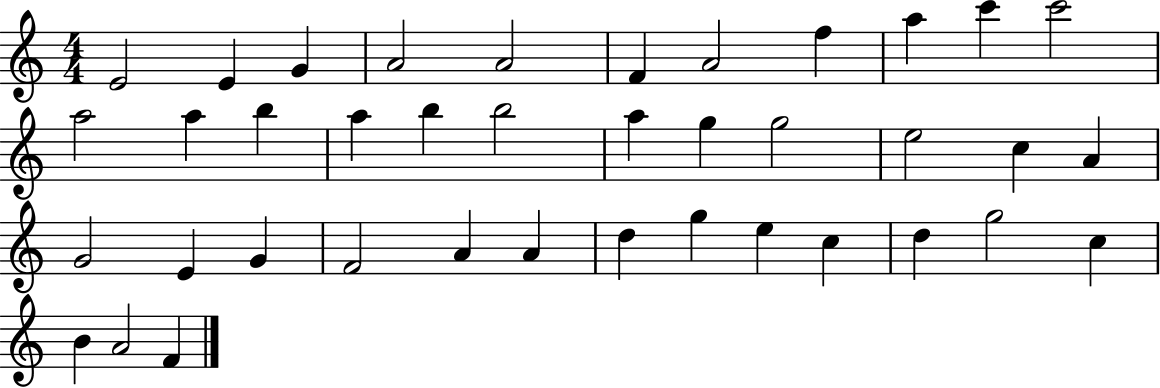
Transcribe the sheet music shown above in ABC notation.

X:1
T:
M:4/4
L:1/8
K:C
E4 E2 G2 | A4 A4 | F2 A4 f2 | a2 c'2 c'4 |
a4 a2 b2 | a2 b2 b4 | a2 g2 g4 | e4 c2 A2 |
G4 E2 G2 | F4 A2 A2 | d2 g2 e2 c2 | d2 g4 c2 |
B2 A4 F2 |]